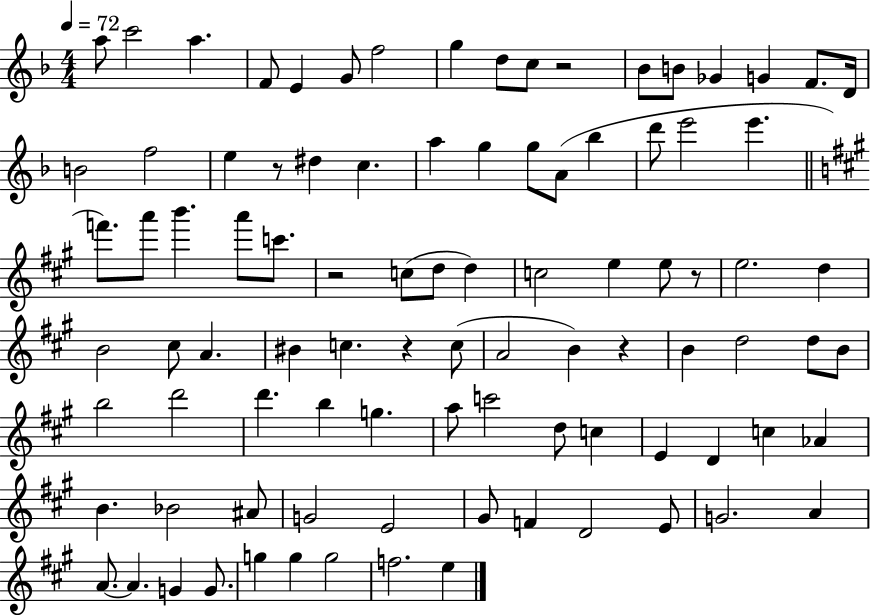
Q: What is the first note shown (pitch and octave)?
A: A5